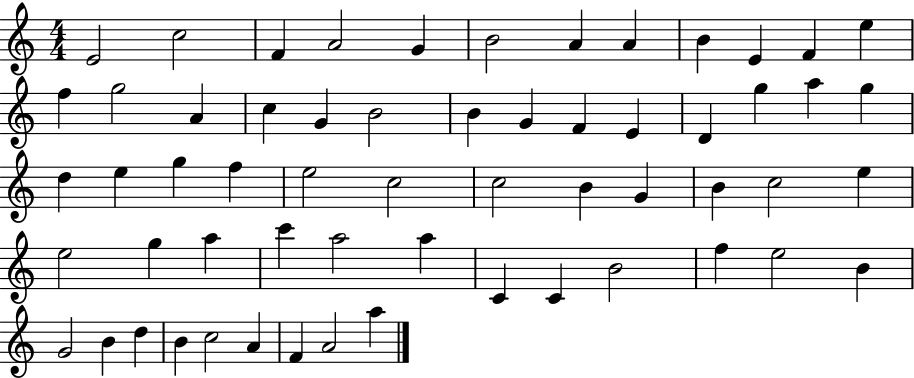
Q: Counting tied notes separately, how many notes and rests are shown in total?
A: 59